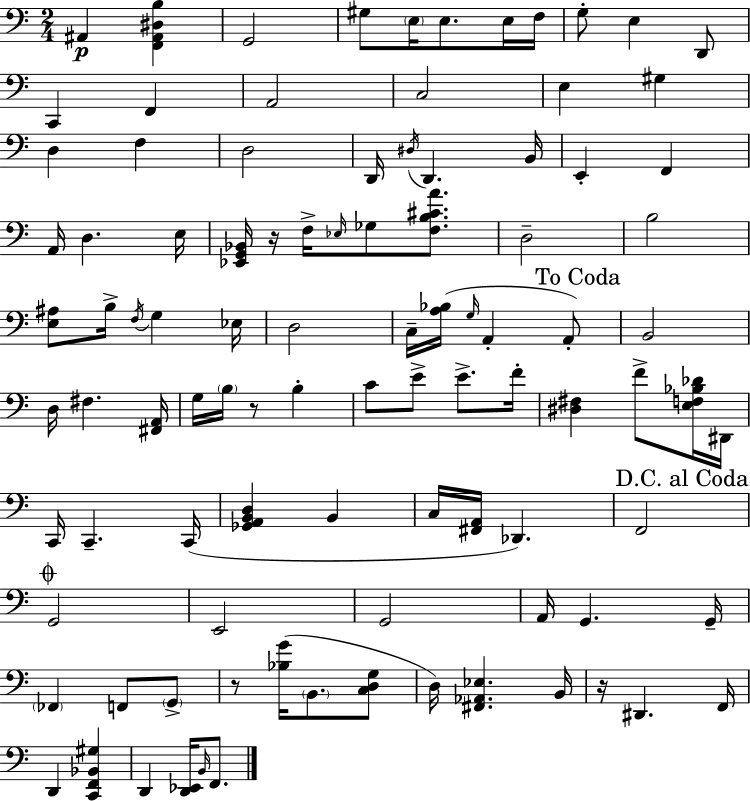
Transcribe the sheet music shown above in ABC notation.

X:1
T:
M:2/4
L:1/8
K:Am clef=bass
!p!^A,,2 [F,,^A,,^D,B,]2 | G,,4 | ^G, E,/2 E,3/2 E,/2 F,/2 | .G, E,2 D,, |
C,,2 F,,2 | A,,4 | C,4 | E,2 ^G,2 |
D,2 F,2 | D,4 | D,,/2 {/^D,/2} =D,,3 B,,/2 | .E,,2 F,,2 |
A,,/2 D,3 E,/2 | [_E,,G,,_B,,]/2 z/2 !accent!F,/2 {_E,/2} _G, [F,=B,^CA]3/2 | !tenuto!D,4 | B,4 |
[E,^A,] !accent!B,/2 {/F,/2} G,2 _E,/2 | D,4 | !tenuto!C,/2 ([A,_B,]/2 {G,/2} .A,,2 .A,,) "^To Coda"| B,,4 |
D,/2 ^F,3 [^F,,A,,]/2 | G,/2 B,/2 z .B,2 | C !accent!E !accent!E3/2 .F/2 | [^D,^F,]2 !accent!=F [E,=F,_B,_D]/2 ^D,,/2 |
C,,/2 !tenuto!C,,3 (C,,/2 | [_G,,A,,B,,D,]2 B,,2 | C,/2 [^F,,A,,]/2 _D,,3) | F,,4 "^D.C. al Coda"|
!coda!G,,4 | E,,4 | G,,4 | A,,/2 G,,3 !tenuto!G,,/2 |
_F,,2 =F,, !accent!G,, | z ([_B,G]/2 =B,,3/2 [C,D,G,] | D,/2) [^F,,_A,,_E,]3 B,,/2 | z/2 ^D,,3 F,,/2 |
D,,2 [C,,F,,_B,,^G,]2 | D,,2 [D,,_E,,]/2 {B,,/2} F,,3/2 |]